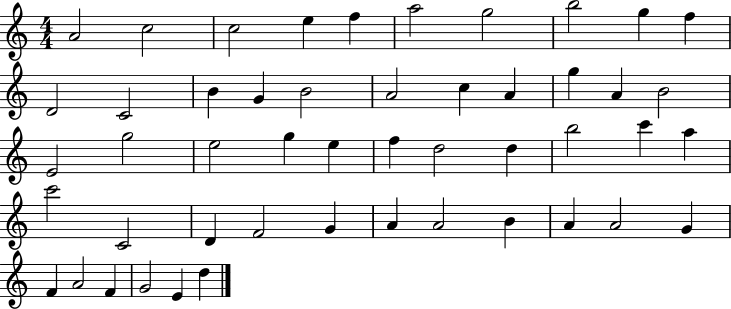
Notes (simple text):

A4/h C5/h C5/h E5/q F5/q A5/h G5/h B5/h G5/q F5/q D4/h C4/h B4/q G4/q B4/h A4/h C5/q A4/q G5/q A4/q B4/h E4/h G5/h E5/h G5/q E5/q F5/q D5/h D5/q B5/h C6/q A5/q C6/h C4/h D4/q F4/h G4/q A4/q A4/h B4/q A4/q A4/h G4/q F4/q A4/h F4/q G4/h E4/q D5/q